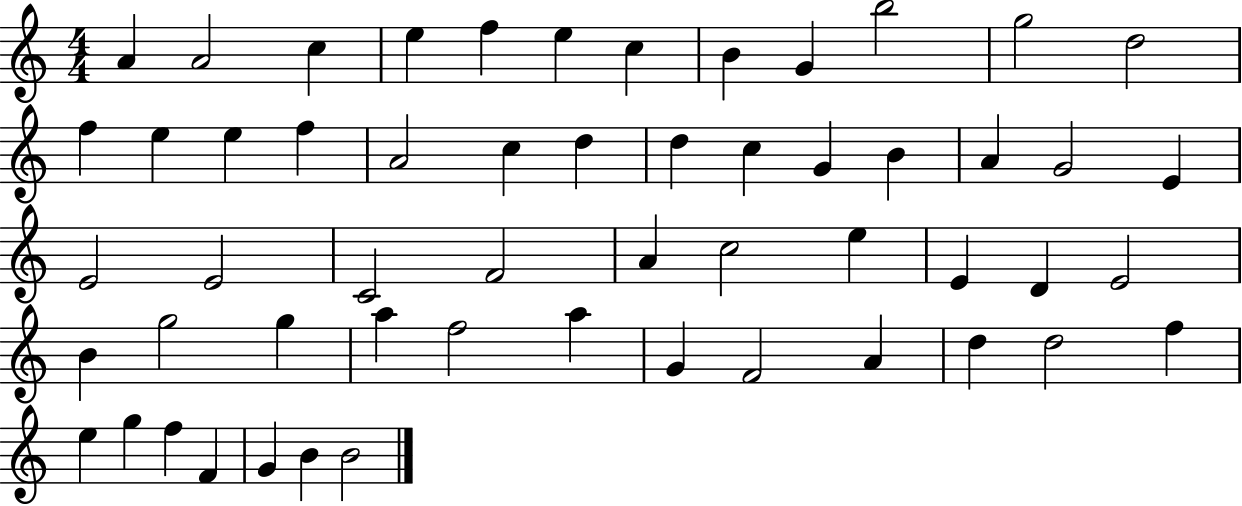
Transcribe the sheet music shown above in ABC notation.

X:1
T:
M:4/4
L:1/8
K:C
A2 A4 c2 | e2 f2 e2 c2 | B2 G2 b4 | g4 d4 |
f2 e2 e2 f2 | A4 c2 d2 | d2 c2 G2 B2 | A2 G4 E2 |
E4 E4 | C4 F4 | A2 c4 e2 | E2 D2 E4 |
B2 g4 g2 | a2 f4 a2 | G2 F4 A2 | d2 d4 f2 |
e2 g2 f2 F2 | G2 B2 B4 |]